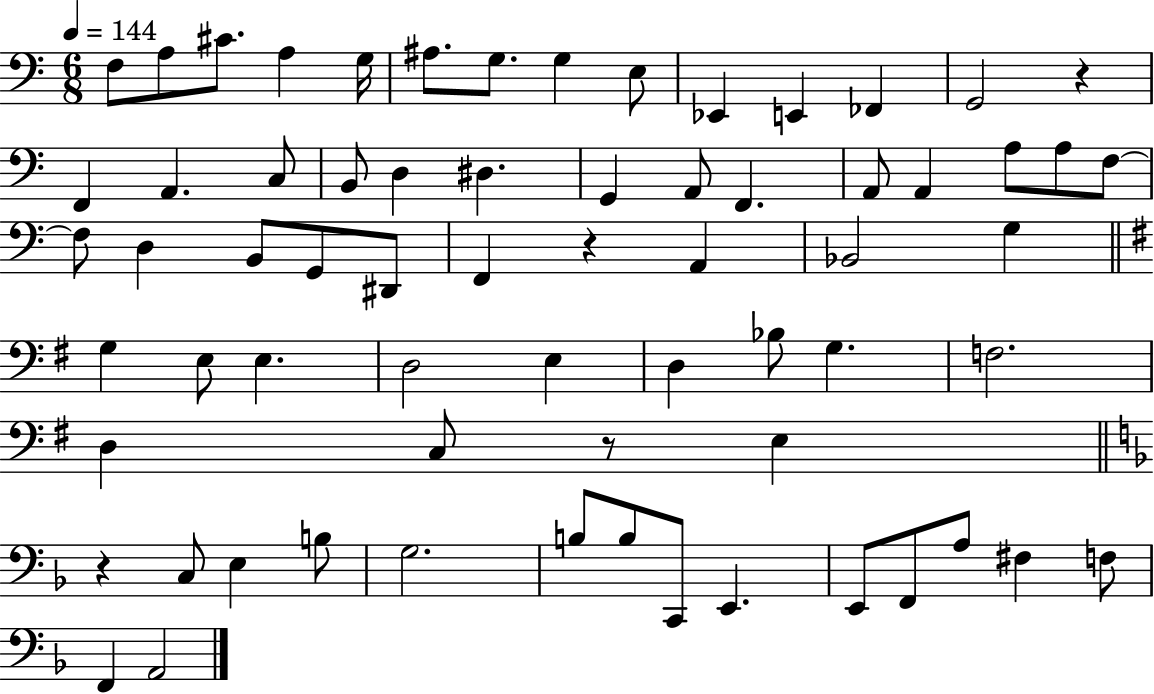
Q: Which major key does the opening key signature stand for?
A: C major